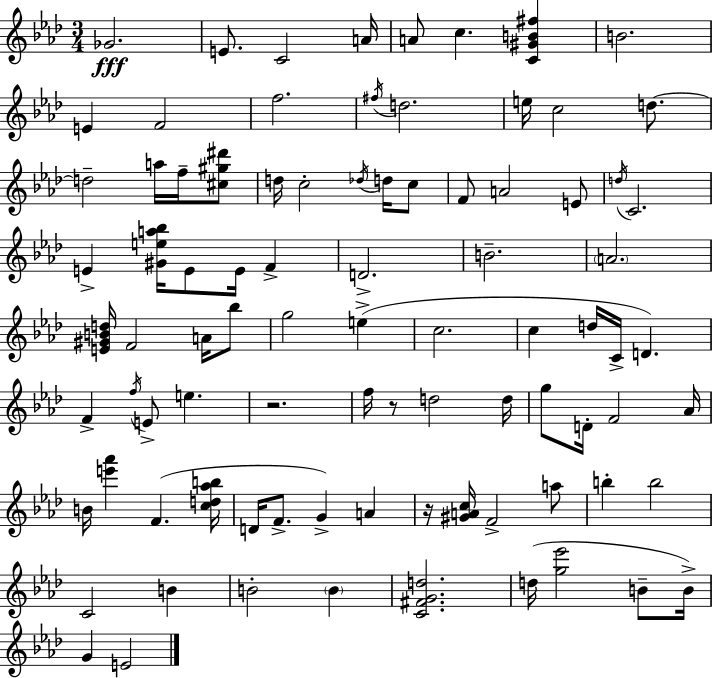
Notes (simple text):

Gb4/h. E4/e. C4/h A4/s A4/e C5/q. [C4,G#4,B4,F#5]/q B4/h. E4/q F4/h F5/h. {F#5/s} D5/h. E5/s C5/h D5/e. D5/h A5/s F5/s [C#5,G#5,D#6]/e D5/s C5/h {Db5/s} D5/s C5/e F4/e A4/h E4/e {D5/s} C4/h. E4/q [G#4,E5,A5,Bb5]/s E4/e E4/s F4/q D4/h. B4/h. A4/h. [E4,G#4,B4,D5]/s F4/h A4/s Bb5/e G5/h E5/q C5/h. C5/q D5/s C4/s D4/q. F4/q {F5/s} E4/e E5/q. R/h. F5/s R/e D5/h D5/s G5/e D4/s F4/h Ab4/s B4/s [E6,Ab6]/q F4/q. [C5,D5,Ab5,B5]/s D4/s F4/e. G4/q A4/q R/s [G#4,A4,C5]/s F4/h A5/e B5/q B5/h C4/h B4/q B4/h B4/q [C4,F#4,G4,D5]/h. D5/s [G5,Eb6]/h B4/e B4/s G4/q E4/h